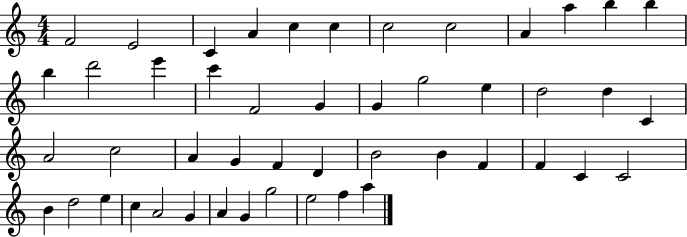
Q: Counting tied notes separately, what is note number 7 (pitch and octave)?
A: C5